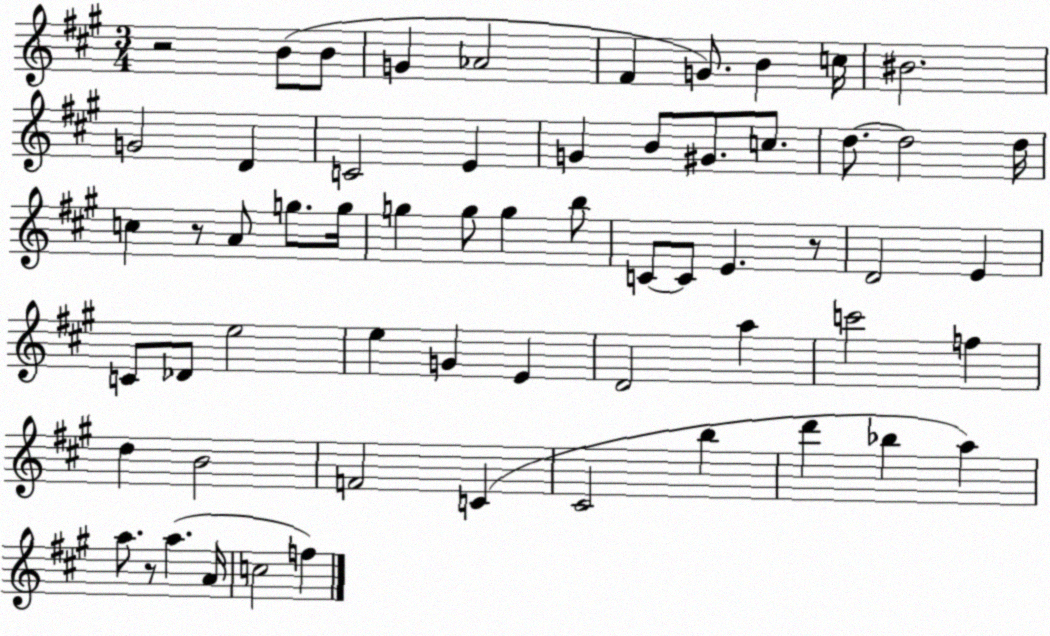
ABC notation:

X:1
T:
M:3/4
L:1/8
K:A
z4 (B B | =G2 _A4 | F2 =G3/2) B2 =c/2 | ^B6 |
=G4 D2 | =C4 E2 | =G2 B ^G3/2 =c3/2 | d3/2- d4 d/2 |
=c2 z A =g3/2 =g/2 | =g2 =g =g2 b | =C- =C E3 z | D4 E2 |
=C _D e4 | e2 =G2 E2 | D4 a2 | =c'4 =f2 |
d2 B4 | =F4 (=C2 | C4 b2 | d'2 _b2 a2) |
a3/2 z (a3 A/2 | =c4 =f2) |]